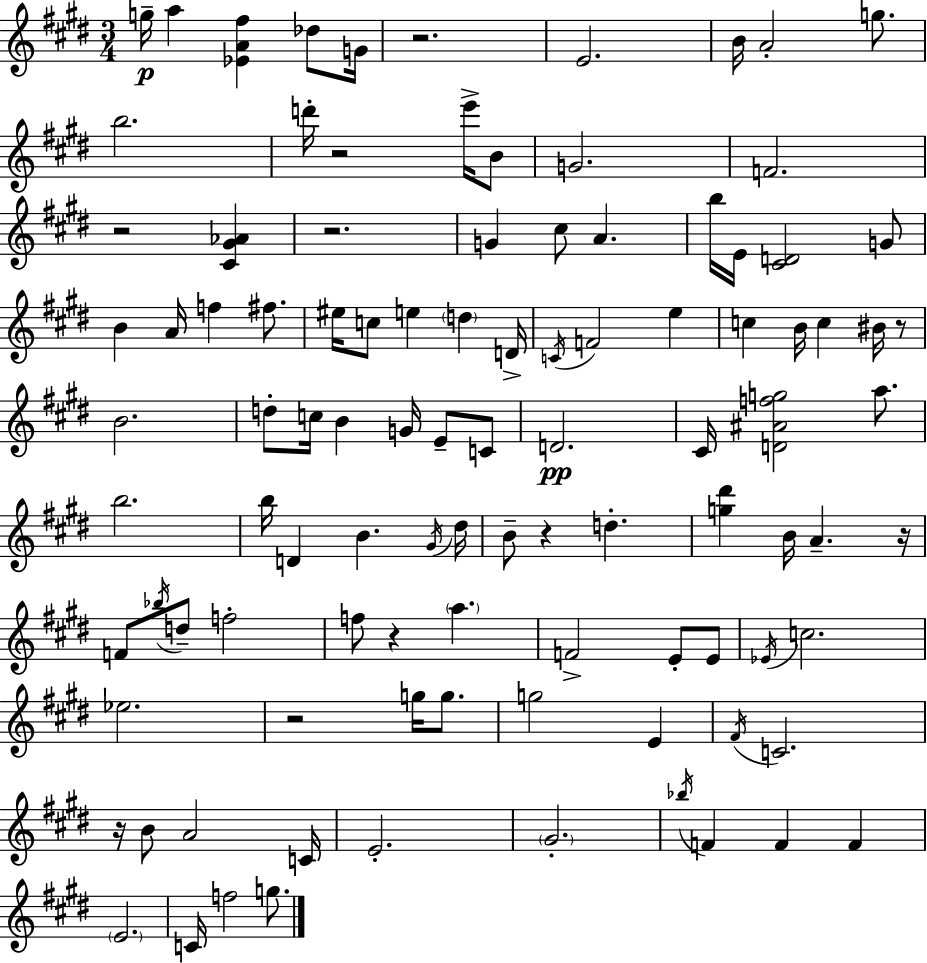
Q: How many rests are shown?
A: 10